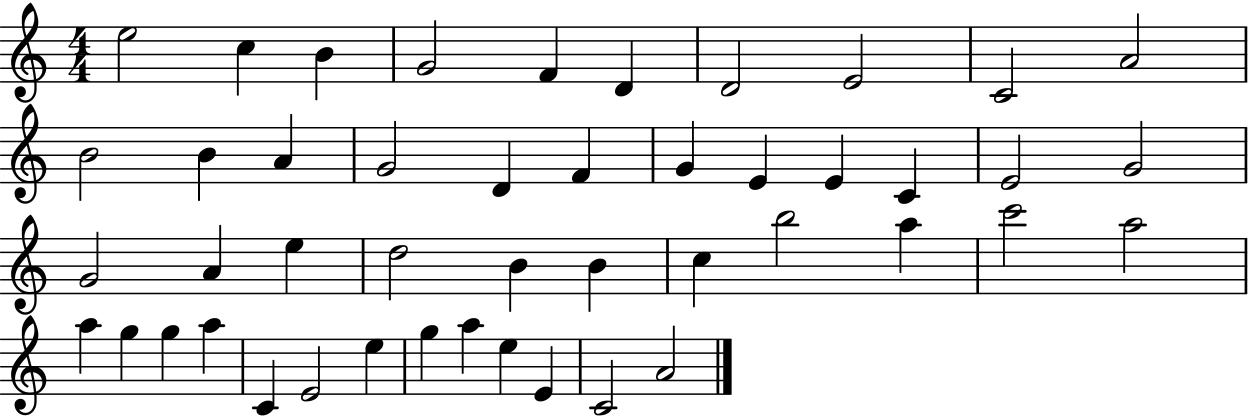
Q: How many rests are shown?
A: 0